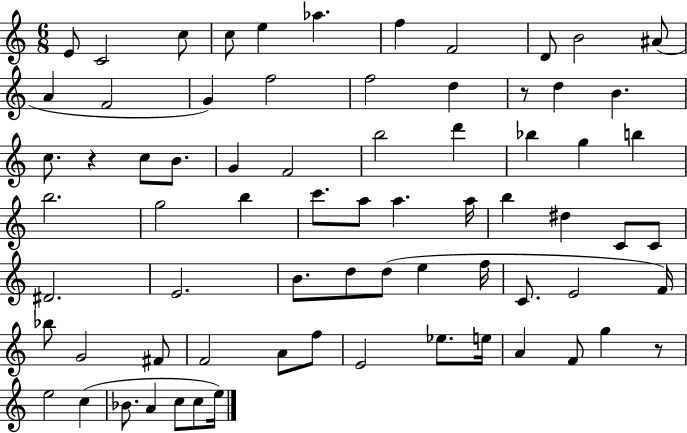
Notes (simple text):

E4/e C4/h C5/e C5/e E5/q Ab5/q. F5/q F4/h D4/e B4/h A#4/e A4/q F4/h G4/q F5/h F5/h D5/q R/e D5/q B4/q. C5/e. R/q C5/e B4/e. G4/q F4/h B5/h D6/q Bb5/q G5/q B5/q B5/h. G5/h B5/q C6/e. A5/e A5/q. A5/s B5/q D#5/q C4/e C4/e D#4/h. E4/h. B4/e. D5/e D5/e E5/q F5/s C4/e. E4/h F4/s Bb5/e G4/h F#4/e F4/h A4/e F5/e E4/h Eb5/e. E5/s A4/q F4/e G5/q R/e E5/h C5/q Bb4/e. A4/q C5/e C5/e E5/s